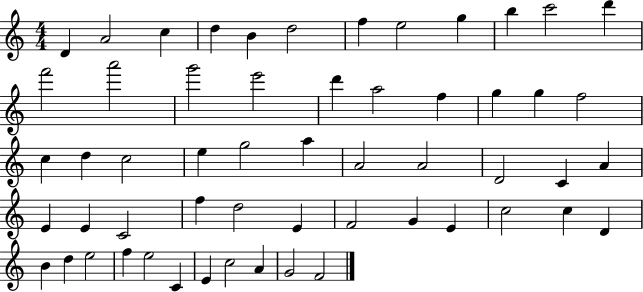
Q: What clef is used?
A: treble